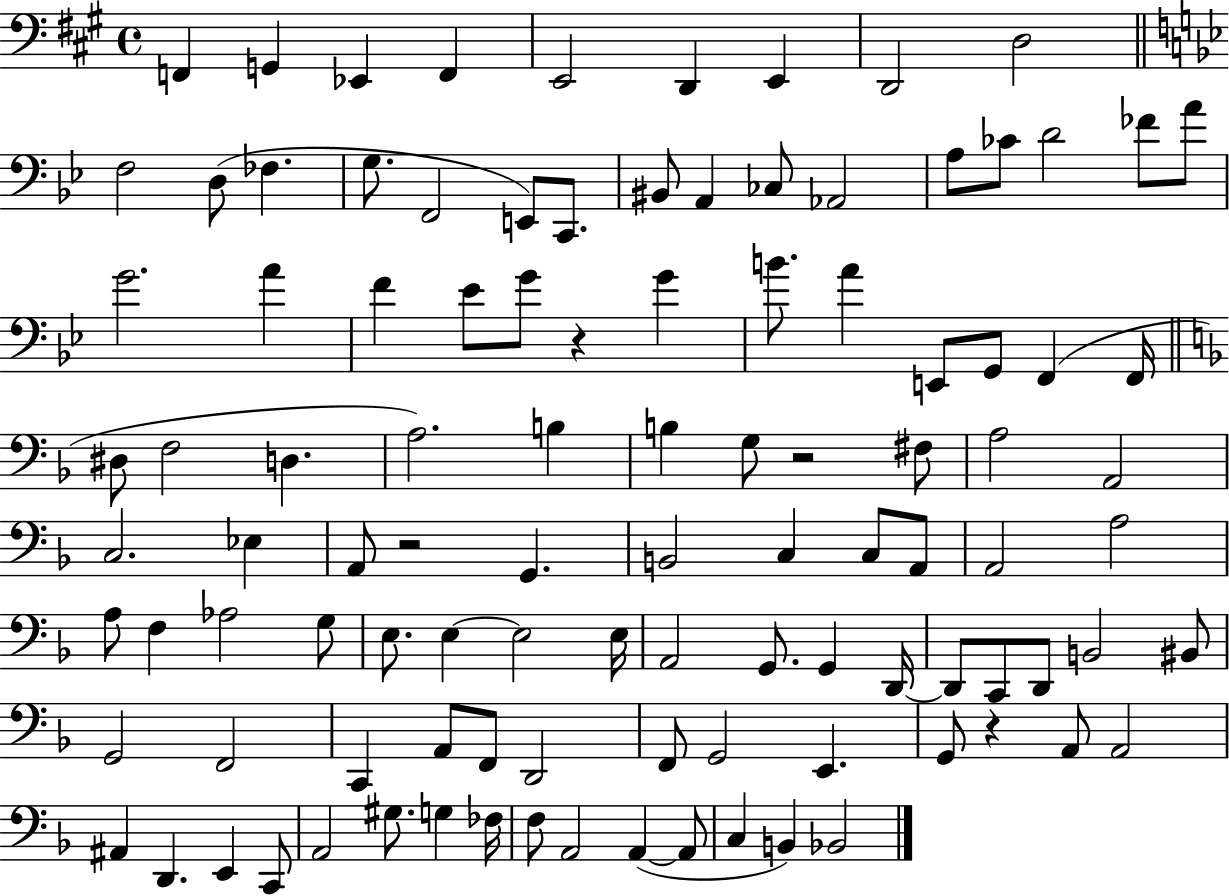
{
  \clef bass
  \time 4/4
  \defaultTimeSignature
  \key a \major
  f,4 g,4 ees,4 f,4 | e,2 d,4 e,4 | d,2 d2 | \bar "||" \break \key g \minor f2 d8( fes4. | g8. f,2 e,8) c,8. | bis,8 a,4 ces8 aes,2 | a8 ces'8 d'2 fes'8 a'8 | \break g'2. a'4 | f'4 ees'8 g'8 r4 g'4 | b'8. a'4 e,8 g,8 f,4( f,16 | \bar "||" \break \key f \major dis8 f2 d4. | a2.) b4 | b4 g8 r2 fis8 | a2 a,2 | \break c2. ees4 | a,8 r2 g,4. | b,2 c4 c8 a,8 | a,2 a2 | \break a8 f4 aes2 g8 | e8. e4~ e2 e16 | a,2 g,8. g,4 d,16~ | d,8 c,8 d,8 b,2 bis,8 | \break g,2 f,2 | c,4 a,8 f,8 d,2 | f,8 g,2 e,4. | g,8 r4 a,8 a,2 | \break ais,4 d,4. e,4 c,8 | a,2 gis8. g4 fes16 | f8 a,2 a,4~( a,8 | c4 b,4) bes,2 | \break \bar "|."
}